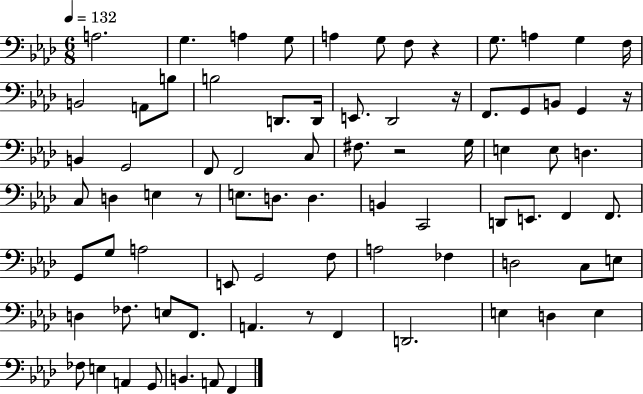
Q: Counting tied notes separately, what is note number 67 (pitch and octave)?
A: Fb3